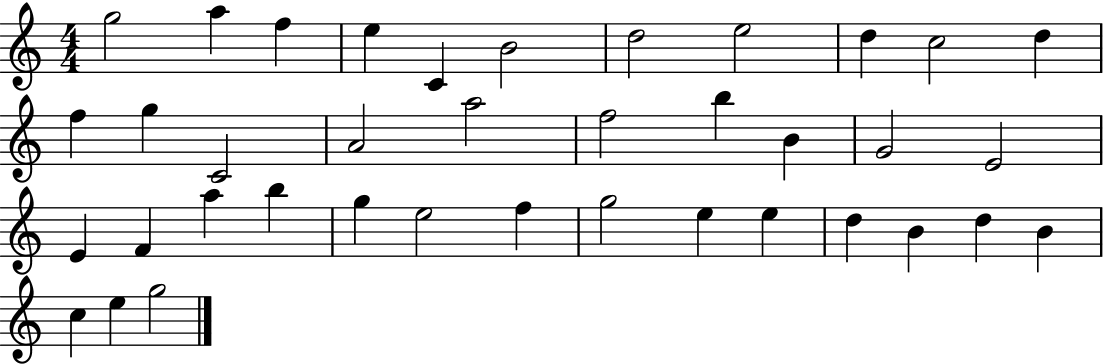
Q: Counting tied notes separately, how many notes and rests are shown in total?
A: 38